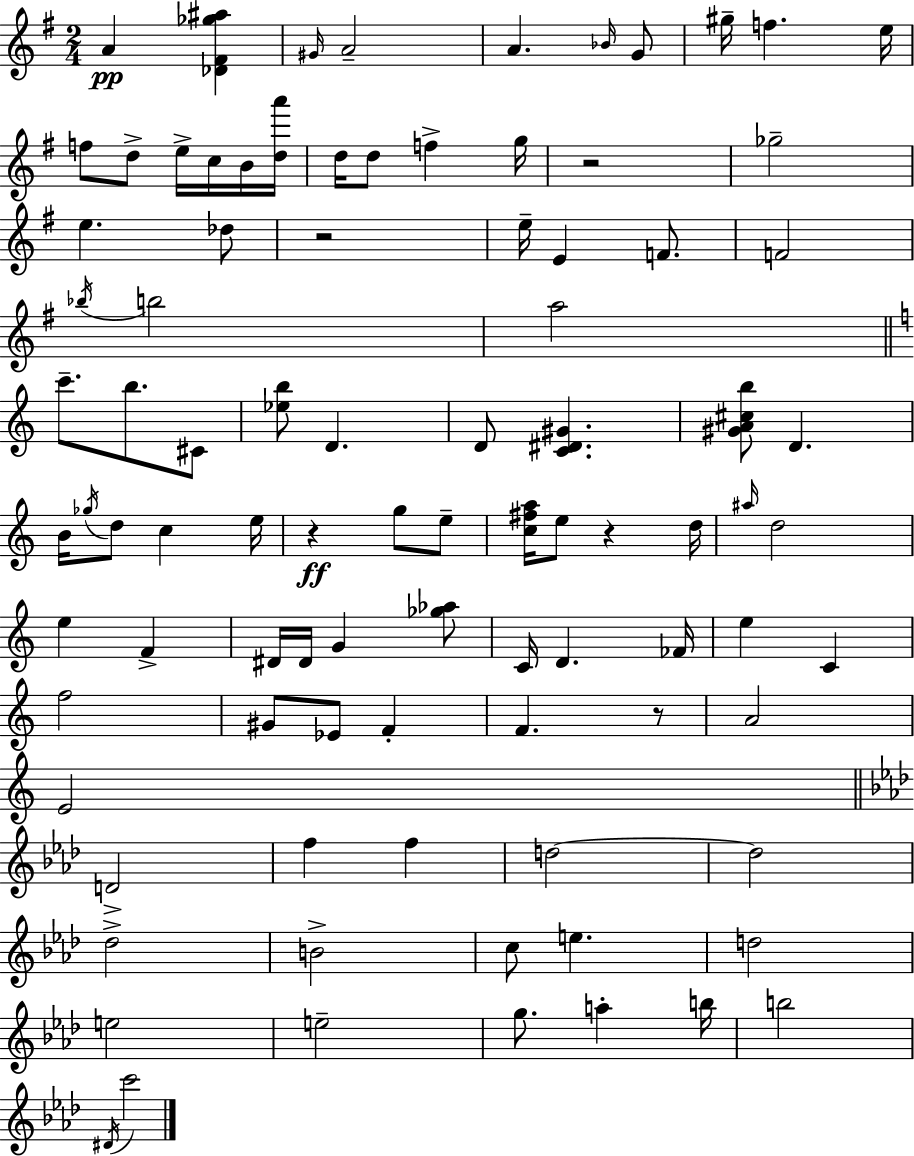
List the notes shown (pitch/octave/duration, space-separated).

A4/q [Db4,F#4,Gb5,A#5]/q {G#4/s} A4/h A4/q. {Bb4/s} G4/e G#5/s F5/q. E5/s F5/e D5/e E5/s C5/s B4/s [D5,A6]/s D5/s D5/e F5/q G5/s R/h Gb5/h E5/q. Db5/e R/h E5/s E4/q F4/e. F4/h {Bb5/s} B5/h A5/h C6/e. B5/e. C#4/e [Eb5,B5]/e D4/q. D4/e [C4,D#4,G#4]/q. [G#4,A4,C#5,B5]/e D4/q. B4/s {Gb5/s} D5/e C5/q E5/s R/q G5/e E5/e [C5,F#5,A5]/s E5/e R/q D5/s {A#5/s} D5/h E5/q F4/q D#4/s D#4/s G4/q [Gb5,Ab5]/e C4/s D4/q. Fb4/s E5/q C4/q F5/h G#4/e Eb4/e F4/q F4/q. R/e A4/h E4/h D4/h F5/q F5/q D5/h D5/h Db5/h B4/h C5/e E5/q. D5/h E5/h E5/h G5/e. A5/q B5/s B5/h {D#4/s} C6/h